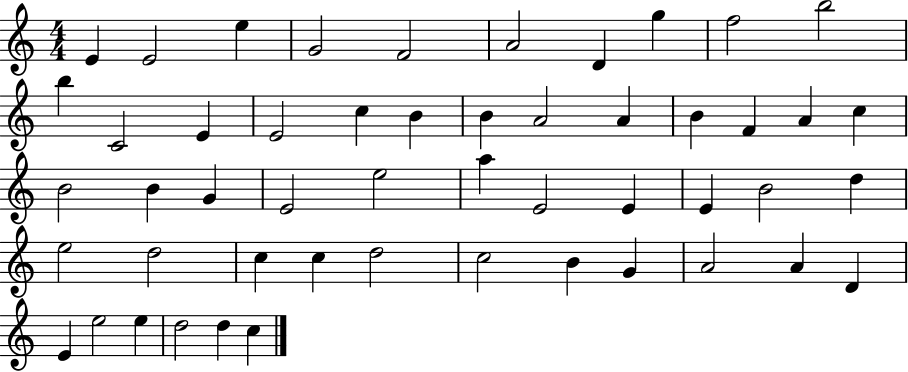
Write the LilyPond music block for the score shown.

{
  \clef treble
  \numericTimeSignature
  \time 4/4
  \key c \major
  e'4 e'2 e''4 | g'2 f'2 | a'2 d'4 g''4 | f''2 b''2 | \break b''4 c'2 e'4 | e'2 c''4 b'4 | b'4 a'2 a'4 | b'4 f'4 a'4 c''4 | \break b'2 b'4 g'4 | e'2 e''2 | a''4 e'2 e'4 | e'4 b'2 d''4 | \break e''2 d''2 | c''4 c''4 d''2 | c''2 b'4 g'4 | a'2 a'4 d'4 | \break e'4 e''2 e''4 | d''2 d''4 c''4 | \bar "|."
}